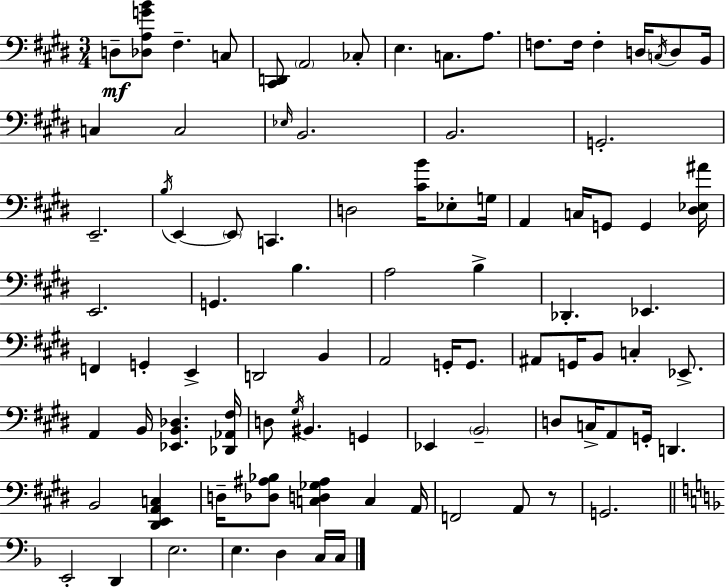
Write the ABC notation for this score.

X:1
T:
M:3/4
L:1/8
K:E clef=bass
!mf!!tenuto!=D, [_D,A,=GB] !tenuto!F,3 =C, | [C,,=D,,] A,,4 ._C, | E,3 =C,3/2 A,3/2 | =F,3/2 =F,/2 .=F,2 =D,/2 {/=C,/2} =D, B,,/2 |
=C,2 =C,4 | {_E,/2} B,,6 | B,,6 | .=G,,6 |
!tenuto!E,,6 | {/B,/2} E,,2- E,, =C,,3 | =D,4 [CB]/2 ._E, =G,/2 | A,,2 =C,/2 =G,, =G,,2 [D,_E,^A]/2 |
E,,6 | =G,,3 B,3 | A,4 !accent!B,2 | ._D,,3 _E,,3 |
=F,,2 .=G,,2 !accent!E,,2 | =D,,4 B,,2 | A,,4 .=G,,/2 =G,,3/2 | ^A,, =G,,/2 B,, .=C,2 !accent!_E,,3/2 |
A,,2 B,,/2 [_E,,B,,_D,]3 [_D,,_A,,F,]/2 | =D, {/G,/2} ^B,,3 =G,,2 | _E,,2 !tenuto!B,,4 | =D, !accent!=C,/2 A,, .=G,,/2 =D,,3 |
B,,4 [D,,E,,A,,=C,]2 | !tenuto!=D,/2 [_D,^A,_B,] [=C,=D,_G,^A,]2 =C,2 =A,,/2 | =F,,4 A,, z | =G,,6 ||
K:F clef=bass
.E,,4 D,,2 | E,6 | E,3 D,2 C,/2 C,/2 |]